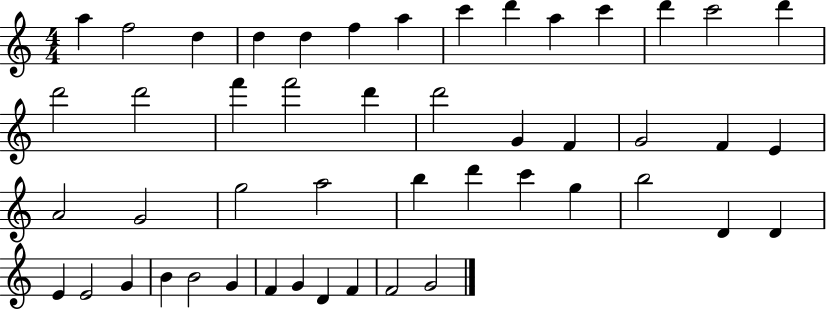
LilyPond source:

{
  \clef treble
  \numericTimeSignature
  \time 4/4
  \key c \major
  a''4 f''2 d''4 | d''4 d''4 f''4 a''4 | c'''4 d'''4 a''4 c'''4 | d'''4 c'''2 d'''4 | \break d'''2 d'''2 | f'''4 f'''2 d'''4 | d'''2 g'4 f'4 | g'2 f'4 e'4 | \break a'2 g'2 | g''2 a''2 | b''4 d'''4 c'''4 g''4 | b''2 d'4 d'4 | \break e'4 e'2 g'4 | b'4 b'2 g'4 | f'4 g'4 d'4 f'4 | f'2 g'2 | \break \bar "|."
}